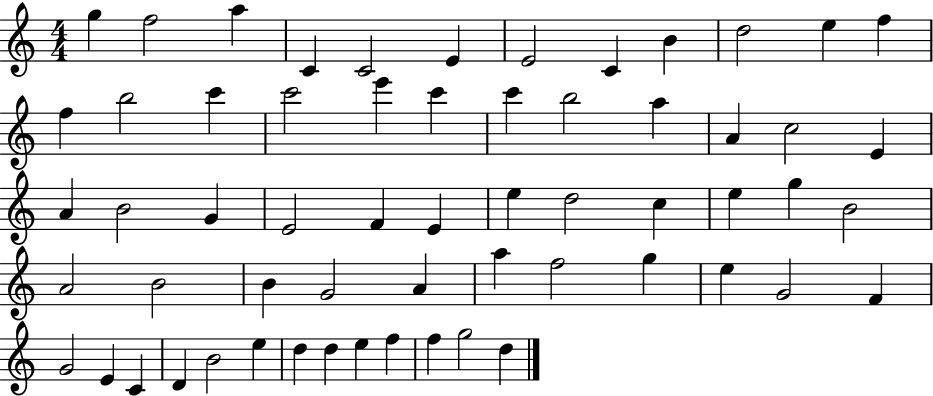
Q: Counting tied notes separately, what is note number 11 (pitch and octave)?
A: E5